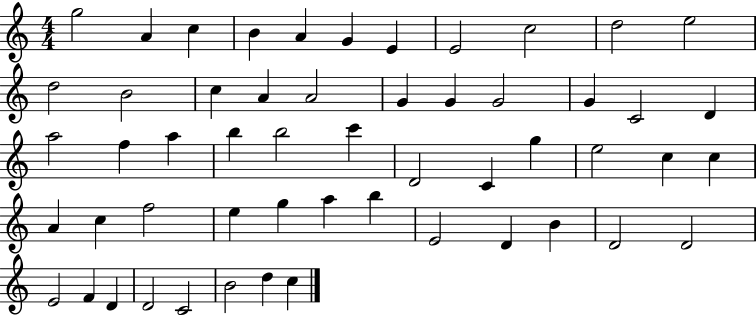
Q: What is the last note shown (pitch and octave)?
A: C5